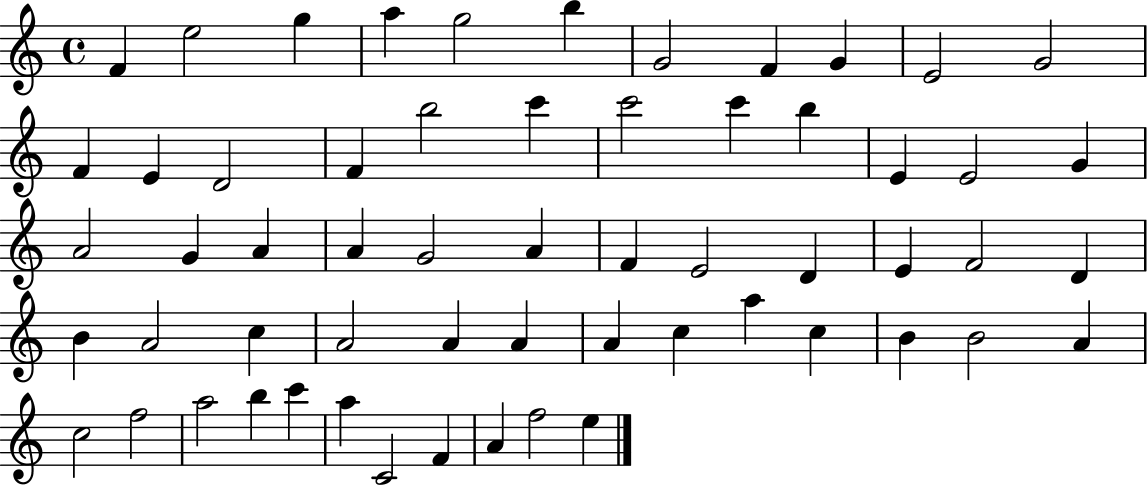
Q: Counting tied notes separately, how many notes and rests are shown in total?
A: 59